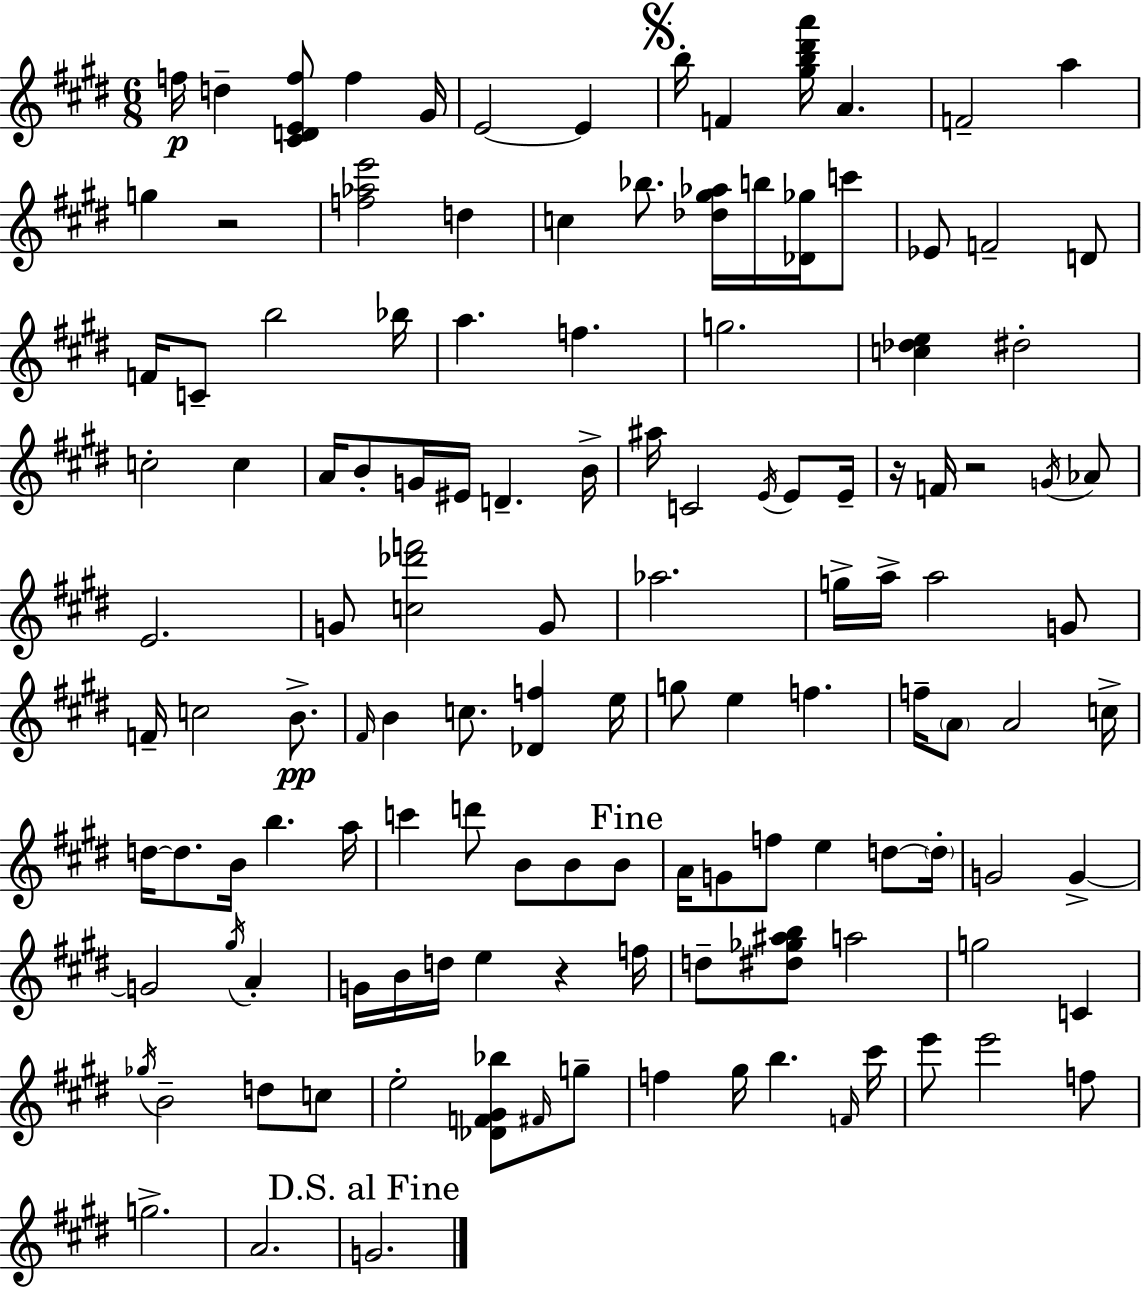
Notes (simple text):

F5/s D5/q [C#4,D4,E4,F5]/e F5/q G#4/s E4/h E4/q B5/s F4/q [G#5,B5,D#6,A6]/s A4/q. F4/h A5/q G5/q R/h [F5,Ab5,E6]/h D5/q C5/q Bb5/e. [Db5,G#5,Ab5]/s B5/s [Db4,Gb5]/s C6/e Eb4/e F4/h D4/e F4/s C4/e B5/h Bb5/s A5/q. F5/q. G5/h. [C5,Db5,E5]/q D#5/h C5/h C5/q A4/s B4/e G4/s E#4/s D4/q. B4/s A#5/s C4/h {E4/s} E4/e E4/s R/s F4/s R/h {G4/s} Ab4/e E4/h. G4/e [C5,Db6,F6]/h G4/e Ab5/h. G5/s A5/s A5/h G4/e F4/s C5/h B4/e. {F#4/s} B4/q C5/e. [Db4,F5]/q E5/s G5/e E5/q F5/q. F5/s A4/e A4/h C5/s D5/s D5/e. B4/s B5/q. A5/s C6/q D6/e B4/e B4/e B4/e A4/s G4/e F5/e E5/q D5/e D5/s G4/h G4/q G4/h {G#5/s} A4/q G4/s B4/s D5/s E5/q R/q F5/s D5/e [D#5,Gb5,A#5,B5]/e A5/h G5/h C4/q {Gb5/s} B4/h D5/e C5/e E5/h [Db4,F4,G#4,Bb5]/e {F#4/s} G5/e F5/q G#5/s B5/q. {F4/s} C#6/s E6/e E6/h F5/e G5/h. A4/h. G4/h.